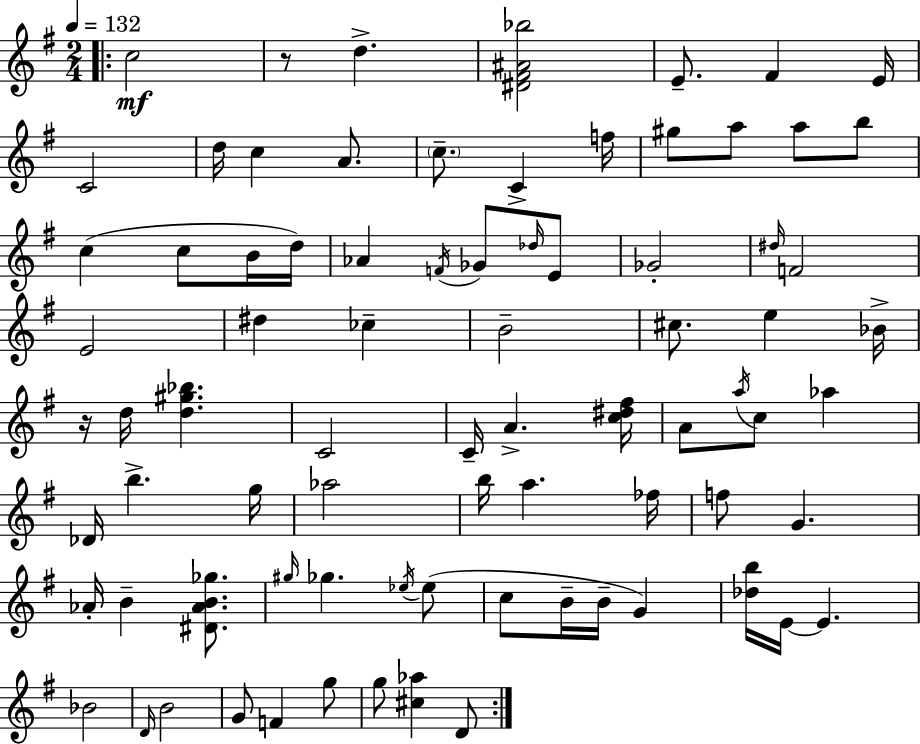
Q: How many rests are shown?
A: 2